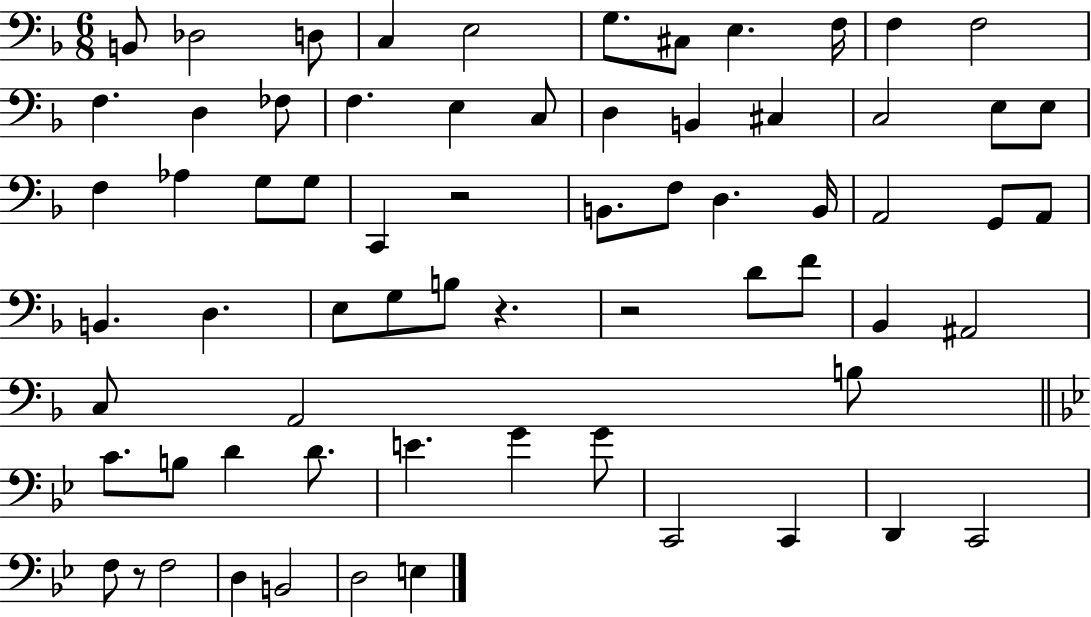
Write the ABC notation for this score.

X:1
T:
M:6/8
L:1/8
K:F clef=bass
=B,, _D,4 =D, | C,2 E,4 | G,3/2 ^C, E,3 F,/2 | F,2 F,4 |
F,3 D,2 _F, | F,3 E,2 C, | D,2 =B,,2 ^C,2 | C,4 E, E, |
F,2 _A,2 G, G, | C,,2 z4 | =B,,3/2 F, D,3 =B,,/2 | A,,4 G,, A,, |
=B,,3 D,3 | E, G, =B, z3 | z4 D F | B,,2 ^A,,4 |
C, A,,4 =B, ||
K:Bb clef=bass
C3/2 =B, D2 D3/2 | =E3 G2 G | C,,4 C,,2 | D,,2 C,,4 |
F, z F,4 | D,2 =B,,4 | D,4 =E,2 |]